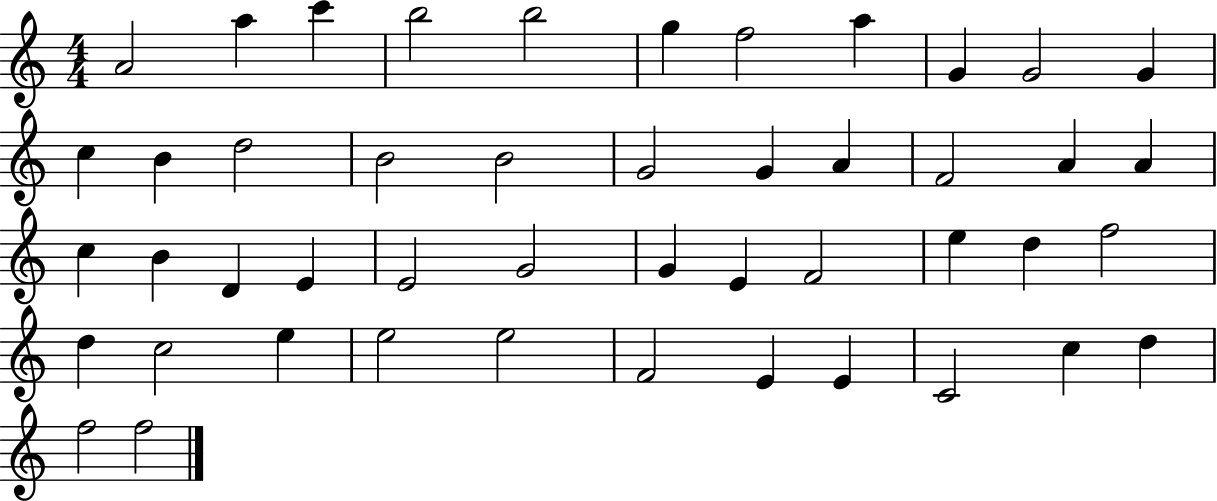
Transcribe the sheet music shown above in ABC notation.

X:1
T:
M:4/4
L:1/8
K:C
A4 a2 c'2 | b4 b4 | g2 f4 a2 | G2 G4 G2 |
c2 B2 d4 | B4 B4 | G4 G2 A2 | F4 A2 A2 |
c2 B2 D2 E2 | E4 G4 | G2 E2 F4 | e2 d2 f4 |
d2 c4 e2 | e4 e4 | F4 E2 E2 | C4 c2 d2 |
f4 f4 |]